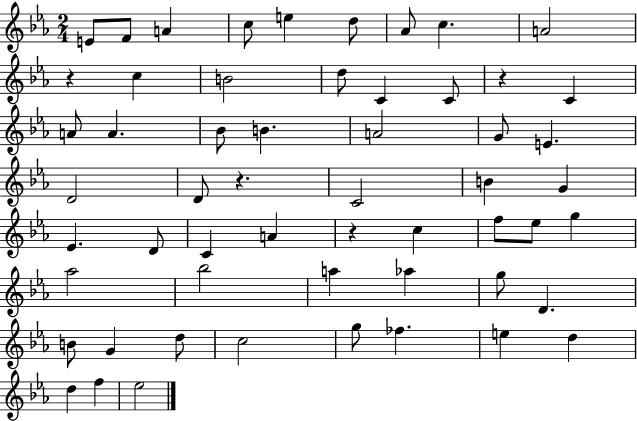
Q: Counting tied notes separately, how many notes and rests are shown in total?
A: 56